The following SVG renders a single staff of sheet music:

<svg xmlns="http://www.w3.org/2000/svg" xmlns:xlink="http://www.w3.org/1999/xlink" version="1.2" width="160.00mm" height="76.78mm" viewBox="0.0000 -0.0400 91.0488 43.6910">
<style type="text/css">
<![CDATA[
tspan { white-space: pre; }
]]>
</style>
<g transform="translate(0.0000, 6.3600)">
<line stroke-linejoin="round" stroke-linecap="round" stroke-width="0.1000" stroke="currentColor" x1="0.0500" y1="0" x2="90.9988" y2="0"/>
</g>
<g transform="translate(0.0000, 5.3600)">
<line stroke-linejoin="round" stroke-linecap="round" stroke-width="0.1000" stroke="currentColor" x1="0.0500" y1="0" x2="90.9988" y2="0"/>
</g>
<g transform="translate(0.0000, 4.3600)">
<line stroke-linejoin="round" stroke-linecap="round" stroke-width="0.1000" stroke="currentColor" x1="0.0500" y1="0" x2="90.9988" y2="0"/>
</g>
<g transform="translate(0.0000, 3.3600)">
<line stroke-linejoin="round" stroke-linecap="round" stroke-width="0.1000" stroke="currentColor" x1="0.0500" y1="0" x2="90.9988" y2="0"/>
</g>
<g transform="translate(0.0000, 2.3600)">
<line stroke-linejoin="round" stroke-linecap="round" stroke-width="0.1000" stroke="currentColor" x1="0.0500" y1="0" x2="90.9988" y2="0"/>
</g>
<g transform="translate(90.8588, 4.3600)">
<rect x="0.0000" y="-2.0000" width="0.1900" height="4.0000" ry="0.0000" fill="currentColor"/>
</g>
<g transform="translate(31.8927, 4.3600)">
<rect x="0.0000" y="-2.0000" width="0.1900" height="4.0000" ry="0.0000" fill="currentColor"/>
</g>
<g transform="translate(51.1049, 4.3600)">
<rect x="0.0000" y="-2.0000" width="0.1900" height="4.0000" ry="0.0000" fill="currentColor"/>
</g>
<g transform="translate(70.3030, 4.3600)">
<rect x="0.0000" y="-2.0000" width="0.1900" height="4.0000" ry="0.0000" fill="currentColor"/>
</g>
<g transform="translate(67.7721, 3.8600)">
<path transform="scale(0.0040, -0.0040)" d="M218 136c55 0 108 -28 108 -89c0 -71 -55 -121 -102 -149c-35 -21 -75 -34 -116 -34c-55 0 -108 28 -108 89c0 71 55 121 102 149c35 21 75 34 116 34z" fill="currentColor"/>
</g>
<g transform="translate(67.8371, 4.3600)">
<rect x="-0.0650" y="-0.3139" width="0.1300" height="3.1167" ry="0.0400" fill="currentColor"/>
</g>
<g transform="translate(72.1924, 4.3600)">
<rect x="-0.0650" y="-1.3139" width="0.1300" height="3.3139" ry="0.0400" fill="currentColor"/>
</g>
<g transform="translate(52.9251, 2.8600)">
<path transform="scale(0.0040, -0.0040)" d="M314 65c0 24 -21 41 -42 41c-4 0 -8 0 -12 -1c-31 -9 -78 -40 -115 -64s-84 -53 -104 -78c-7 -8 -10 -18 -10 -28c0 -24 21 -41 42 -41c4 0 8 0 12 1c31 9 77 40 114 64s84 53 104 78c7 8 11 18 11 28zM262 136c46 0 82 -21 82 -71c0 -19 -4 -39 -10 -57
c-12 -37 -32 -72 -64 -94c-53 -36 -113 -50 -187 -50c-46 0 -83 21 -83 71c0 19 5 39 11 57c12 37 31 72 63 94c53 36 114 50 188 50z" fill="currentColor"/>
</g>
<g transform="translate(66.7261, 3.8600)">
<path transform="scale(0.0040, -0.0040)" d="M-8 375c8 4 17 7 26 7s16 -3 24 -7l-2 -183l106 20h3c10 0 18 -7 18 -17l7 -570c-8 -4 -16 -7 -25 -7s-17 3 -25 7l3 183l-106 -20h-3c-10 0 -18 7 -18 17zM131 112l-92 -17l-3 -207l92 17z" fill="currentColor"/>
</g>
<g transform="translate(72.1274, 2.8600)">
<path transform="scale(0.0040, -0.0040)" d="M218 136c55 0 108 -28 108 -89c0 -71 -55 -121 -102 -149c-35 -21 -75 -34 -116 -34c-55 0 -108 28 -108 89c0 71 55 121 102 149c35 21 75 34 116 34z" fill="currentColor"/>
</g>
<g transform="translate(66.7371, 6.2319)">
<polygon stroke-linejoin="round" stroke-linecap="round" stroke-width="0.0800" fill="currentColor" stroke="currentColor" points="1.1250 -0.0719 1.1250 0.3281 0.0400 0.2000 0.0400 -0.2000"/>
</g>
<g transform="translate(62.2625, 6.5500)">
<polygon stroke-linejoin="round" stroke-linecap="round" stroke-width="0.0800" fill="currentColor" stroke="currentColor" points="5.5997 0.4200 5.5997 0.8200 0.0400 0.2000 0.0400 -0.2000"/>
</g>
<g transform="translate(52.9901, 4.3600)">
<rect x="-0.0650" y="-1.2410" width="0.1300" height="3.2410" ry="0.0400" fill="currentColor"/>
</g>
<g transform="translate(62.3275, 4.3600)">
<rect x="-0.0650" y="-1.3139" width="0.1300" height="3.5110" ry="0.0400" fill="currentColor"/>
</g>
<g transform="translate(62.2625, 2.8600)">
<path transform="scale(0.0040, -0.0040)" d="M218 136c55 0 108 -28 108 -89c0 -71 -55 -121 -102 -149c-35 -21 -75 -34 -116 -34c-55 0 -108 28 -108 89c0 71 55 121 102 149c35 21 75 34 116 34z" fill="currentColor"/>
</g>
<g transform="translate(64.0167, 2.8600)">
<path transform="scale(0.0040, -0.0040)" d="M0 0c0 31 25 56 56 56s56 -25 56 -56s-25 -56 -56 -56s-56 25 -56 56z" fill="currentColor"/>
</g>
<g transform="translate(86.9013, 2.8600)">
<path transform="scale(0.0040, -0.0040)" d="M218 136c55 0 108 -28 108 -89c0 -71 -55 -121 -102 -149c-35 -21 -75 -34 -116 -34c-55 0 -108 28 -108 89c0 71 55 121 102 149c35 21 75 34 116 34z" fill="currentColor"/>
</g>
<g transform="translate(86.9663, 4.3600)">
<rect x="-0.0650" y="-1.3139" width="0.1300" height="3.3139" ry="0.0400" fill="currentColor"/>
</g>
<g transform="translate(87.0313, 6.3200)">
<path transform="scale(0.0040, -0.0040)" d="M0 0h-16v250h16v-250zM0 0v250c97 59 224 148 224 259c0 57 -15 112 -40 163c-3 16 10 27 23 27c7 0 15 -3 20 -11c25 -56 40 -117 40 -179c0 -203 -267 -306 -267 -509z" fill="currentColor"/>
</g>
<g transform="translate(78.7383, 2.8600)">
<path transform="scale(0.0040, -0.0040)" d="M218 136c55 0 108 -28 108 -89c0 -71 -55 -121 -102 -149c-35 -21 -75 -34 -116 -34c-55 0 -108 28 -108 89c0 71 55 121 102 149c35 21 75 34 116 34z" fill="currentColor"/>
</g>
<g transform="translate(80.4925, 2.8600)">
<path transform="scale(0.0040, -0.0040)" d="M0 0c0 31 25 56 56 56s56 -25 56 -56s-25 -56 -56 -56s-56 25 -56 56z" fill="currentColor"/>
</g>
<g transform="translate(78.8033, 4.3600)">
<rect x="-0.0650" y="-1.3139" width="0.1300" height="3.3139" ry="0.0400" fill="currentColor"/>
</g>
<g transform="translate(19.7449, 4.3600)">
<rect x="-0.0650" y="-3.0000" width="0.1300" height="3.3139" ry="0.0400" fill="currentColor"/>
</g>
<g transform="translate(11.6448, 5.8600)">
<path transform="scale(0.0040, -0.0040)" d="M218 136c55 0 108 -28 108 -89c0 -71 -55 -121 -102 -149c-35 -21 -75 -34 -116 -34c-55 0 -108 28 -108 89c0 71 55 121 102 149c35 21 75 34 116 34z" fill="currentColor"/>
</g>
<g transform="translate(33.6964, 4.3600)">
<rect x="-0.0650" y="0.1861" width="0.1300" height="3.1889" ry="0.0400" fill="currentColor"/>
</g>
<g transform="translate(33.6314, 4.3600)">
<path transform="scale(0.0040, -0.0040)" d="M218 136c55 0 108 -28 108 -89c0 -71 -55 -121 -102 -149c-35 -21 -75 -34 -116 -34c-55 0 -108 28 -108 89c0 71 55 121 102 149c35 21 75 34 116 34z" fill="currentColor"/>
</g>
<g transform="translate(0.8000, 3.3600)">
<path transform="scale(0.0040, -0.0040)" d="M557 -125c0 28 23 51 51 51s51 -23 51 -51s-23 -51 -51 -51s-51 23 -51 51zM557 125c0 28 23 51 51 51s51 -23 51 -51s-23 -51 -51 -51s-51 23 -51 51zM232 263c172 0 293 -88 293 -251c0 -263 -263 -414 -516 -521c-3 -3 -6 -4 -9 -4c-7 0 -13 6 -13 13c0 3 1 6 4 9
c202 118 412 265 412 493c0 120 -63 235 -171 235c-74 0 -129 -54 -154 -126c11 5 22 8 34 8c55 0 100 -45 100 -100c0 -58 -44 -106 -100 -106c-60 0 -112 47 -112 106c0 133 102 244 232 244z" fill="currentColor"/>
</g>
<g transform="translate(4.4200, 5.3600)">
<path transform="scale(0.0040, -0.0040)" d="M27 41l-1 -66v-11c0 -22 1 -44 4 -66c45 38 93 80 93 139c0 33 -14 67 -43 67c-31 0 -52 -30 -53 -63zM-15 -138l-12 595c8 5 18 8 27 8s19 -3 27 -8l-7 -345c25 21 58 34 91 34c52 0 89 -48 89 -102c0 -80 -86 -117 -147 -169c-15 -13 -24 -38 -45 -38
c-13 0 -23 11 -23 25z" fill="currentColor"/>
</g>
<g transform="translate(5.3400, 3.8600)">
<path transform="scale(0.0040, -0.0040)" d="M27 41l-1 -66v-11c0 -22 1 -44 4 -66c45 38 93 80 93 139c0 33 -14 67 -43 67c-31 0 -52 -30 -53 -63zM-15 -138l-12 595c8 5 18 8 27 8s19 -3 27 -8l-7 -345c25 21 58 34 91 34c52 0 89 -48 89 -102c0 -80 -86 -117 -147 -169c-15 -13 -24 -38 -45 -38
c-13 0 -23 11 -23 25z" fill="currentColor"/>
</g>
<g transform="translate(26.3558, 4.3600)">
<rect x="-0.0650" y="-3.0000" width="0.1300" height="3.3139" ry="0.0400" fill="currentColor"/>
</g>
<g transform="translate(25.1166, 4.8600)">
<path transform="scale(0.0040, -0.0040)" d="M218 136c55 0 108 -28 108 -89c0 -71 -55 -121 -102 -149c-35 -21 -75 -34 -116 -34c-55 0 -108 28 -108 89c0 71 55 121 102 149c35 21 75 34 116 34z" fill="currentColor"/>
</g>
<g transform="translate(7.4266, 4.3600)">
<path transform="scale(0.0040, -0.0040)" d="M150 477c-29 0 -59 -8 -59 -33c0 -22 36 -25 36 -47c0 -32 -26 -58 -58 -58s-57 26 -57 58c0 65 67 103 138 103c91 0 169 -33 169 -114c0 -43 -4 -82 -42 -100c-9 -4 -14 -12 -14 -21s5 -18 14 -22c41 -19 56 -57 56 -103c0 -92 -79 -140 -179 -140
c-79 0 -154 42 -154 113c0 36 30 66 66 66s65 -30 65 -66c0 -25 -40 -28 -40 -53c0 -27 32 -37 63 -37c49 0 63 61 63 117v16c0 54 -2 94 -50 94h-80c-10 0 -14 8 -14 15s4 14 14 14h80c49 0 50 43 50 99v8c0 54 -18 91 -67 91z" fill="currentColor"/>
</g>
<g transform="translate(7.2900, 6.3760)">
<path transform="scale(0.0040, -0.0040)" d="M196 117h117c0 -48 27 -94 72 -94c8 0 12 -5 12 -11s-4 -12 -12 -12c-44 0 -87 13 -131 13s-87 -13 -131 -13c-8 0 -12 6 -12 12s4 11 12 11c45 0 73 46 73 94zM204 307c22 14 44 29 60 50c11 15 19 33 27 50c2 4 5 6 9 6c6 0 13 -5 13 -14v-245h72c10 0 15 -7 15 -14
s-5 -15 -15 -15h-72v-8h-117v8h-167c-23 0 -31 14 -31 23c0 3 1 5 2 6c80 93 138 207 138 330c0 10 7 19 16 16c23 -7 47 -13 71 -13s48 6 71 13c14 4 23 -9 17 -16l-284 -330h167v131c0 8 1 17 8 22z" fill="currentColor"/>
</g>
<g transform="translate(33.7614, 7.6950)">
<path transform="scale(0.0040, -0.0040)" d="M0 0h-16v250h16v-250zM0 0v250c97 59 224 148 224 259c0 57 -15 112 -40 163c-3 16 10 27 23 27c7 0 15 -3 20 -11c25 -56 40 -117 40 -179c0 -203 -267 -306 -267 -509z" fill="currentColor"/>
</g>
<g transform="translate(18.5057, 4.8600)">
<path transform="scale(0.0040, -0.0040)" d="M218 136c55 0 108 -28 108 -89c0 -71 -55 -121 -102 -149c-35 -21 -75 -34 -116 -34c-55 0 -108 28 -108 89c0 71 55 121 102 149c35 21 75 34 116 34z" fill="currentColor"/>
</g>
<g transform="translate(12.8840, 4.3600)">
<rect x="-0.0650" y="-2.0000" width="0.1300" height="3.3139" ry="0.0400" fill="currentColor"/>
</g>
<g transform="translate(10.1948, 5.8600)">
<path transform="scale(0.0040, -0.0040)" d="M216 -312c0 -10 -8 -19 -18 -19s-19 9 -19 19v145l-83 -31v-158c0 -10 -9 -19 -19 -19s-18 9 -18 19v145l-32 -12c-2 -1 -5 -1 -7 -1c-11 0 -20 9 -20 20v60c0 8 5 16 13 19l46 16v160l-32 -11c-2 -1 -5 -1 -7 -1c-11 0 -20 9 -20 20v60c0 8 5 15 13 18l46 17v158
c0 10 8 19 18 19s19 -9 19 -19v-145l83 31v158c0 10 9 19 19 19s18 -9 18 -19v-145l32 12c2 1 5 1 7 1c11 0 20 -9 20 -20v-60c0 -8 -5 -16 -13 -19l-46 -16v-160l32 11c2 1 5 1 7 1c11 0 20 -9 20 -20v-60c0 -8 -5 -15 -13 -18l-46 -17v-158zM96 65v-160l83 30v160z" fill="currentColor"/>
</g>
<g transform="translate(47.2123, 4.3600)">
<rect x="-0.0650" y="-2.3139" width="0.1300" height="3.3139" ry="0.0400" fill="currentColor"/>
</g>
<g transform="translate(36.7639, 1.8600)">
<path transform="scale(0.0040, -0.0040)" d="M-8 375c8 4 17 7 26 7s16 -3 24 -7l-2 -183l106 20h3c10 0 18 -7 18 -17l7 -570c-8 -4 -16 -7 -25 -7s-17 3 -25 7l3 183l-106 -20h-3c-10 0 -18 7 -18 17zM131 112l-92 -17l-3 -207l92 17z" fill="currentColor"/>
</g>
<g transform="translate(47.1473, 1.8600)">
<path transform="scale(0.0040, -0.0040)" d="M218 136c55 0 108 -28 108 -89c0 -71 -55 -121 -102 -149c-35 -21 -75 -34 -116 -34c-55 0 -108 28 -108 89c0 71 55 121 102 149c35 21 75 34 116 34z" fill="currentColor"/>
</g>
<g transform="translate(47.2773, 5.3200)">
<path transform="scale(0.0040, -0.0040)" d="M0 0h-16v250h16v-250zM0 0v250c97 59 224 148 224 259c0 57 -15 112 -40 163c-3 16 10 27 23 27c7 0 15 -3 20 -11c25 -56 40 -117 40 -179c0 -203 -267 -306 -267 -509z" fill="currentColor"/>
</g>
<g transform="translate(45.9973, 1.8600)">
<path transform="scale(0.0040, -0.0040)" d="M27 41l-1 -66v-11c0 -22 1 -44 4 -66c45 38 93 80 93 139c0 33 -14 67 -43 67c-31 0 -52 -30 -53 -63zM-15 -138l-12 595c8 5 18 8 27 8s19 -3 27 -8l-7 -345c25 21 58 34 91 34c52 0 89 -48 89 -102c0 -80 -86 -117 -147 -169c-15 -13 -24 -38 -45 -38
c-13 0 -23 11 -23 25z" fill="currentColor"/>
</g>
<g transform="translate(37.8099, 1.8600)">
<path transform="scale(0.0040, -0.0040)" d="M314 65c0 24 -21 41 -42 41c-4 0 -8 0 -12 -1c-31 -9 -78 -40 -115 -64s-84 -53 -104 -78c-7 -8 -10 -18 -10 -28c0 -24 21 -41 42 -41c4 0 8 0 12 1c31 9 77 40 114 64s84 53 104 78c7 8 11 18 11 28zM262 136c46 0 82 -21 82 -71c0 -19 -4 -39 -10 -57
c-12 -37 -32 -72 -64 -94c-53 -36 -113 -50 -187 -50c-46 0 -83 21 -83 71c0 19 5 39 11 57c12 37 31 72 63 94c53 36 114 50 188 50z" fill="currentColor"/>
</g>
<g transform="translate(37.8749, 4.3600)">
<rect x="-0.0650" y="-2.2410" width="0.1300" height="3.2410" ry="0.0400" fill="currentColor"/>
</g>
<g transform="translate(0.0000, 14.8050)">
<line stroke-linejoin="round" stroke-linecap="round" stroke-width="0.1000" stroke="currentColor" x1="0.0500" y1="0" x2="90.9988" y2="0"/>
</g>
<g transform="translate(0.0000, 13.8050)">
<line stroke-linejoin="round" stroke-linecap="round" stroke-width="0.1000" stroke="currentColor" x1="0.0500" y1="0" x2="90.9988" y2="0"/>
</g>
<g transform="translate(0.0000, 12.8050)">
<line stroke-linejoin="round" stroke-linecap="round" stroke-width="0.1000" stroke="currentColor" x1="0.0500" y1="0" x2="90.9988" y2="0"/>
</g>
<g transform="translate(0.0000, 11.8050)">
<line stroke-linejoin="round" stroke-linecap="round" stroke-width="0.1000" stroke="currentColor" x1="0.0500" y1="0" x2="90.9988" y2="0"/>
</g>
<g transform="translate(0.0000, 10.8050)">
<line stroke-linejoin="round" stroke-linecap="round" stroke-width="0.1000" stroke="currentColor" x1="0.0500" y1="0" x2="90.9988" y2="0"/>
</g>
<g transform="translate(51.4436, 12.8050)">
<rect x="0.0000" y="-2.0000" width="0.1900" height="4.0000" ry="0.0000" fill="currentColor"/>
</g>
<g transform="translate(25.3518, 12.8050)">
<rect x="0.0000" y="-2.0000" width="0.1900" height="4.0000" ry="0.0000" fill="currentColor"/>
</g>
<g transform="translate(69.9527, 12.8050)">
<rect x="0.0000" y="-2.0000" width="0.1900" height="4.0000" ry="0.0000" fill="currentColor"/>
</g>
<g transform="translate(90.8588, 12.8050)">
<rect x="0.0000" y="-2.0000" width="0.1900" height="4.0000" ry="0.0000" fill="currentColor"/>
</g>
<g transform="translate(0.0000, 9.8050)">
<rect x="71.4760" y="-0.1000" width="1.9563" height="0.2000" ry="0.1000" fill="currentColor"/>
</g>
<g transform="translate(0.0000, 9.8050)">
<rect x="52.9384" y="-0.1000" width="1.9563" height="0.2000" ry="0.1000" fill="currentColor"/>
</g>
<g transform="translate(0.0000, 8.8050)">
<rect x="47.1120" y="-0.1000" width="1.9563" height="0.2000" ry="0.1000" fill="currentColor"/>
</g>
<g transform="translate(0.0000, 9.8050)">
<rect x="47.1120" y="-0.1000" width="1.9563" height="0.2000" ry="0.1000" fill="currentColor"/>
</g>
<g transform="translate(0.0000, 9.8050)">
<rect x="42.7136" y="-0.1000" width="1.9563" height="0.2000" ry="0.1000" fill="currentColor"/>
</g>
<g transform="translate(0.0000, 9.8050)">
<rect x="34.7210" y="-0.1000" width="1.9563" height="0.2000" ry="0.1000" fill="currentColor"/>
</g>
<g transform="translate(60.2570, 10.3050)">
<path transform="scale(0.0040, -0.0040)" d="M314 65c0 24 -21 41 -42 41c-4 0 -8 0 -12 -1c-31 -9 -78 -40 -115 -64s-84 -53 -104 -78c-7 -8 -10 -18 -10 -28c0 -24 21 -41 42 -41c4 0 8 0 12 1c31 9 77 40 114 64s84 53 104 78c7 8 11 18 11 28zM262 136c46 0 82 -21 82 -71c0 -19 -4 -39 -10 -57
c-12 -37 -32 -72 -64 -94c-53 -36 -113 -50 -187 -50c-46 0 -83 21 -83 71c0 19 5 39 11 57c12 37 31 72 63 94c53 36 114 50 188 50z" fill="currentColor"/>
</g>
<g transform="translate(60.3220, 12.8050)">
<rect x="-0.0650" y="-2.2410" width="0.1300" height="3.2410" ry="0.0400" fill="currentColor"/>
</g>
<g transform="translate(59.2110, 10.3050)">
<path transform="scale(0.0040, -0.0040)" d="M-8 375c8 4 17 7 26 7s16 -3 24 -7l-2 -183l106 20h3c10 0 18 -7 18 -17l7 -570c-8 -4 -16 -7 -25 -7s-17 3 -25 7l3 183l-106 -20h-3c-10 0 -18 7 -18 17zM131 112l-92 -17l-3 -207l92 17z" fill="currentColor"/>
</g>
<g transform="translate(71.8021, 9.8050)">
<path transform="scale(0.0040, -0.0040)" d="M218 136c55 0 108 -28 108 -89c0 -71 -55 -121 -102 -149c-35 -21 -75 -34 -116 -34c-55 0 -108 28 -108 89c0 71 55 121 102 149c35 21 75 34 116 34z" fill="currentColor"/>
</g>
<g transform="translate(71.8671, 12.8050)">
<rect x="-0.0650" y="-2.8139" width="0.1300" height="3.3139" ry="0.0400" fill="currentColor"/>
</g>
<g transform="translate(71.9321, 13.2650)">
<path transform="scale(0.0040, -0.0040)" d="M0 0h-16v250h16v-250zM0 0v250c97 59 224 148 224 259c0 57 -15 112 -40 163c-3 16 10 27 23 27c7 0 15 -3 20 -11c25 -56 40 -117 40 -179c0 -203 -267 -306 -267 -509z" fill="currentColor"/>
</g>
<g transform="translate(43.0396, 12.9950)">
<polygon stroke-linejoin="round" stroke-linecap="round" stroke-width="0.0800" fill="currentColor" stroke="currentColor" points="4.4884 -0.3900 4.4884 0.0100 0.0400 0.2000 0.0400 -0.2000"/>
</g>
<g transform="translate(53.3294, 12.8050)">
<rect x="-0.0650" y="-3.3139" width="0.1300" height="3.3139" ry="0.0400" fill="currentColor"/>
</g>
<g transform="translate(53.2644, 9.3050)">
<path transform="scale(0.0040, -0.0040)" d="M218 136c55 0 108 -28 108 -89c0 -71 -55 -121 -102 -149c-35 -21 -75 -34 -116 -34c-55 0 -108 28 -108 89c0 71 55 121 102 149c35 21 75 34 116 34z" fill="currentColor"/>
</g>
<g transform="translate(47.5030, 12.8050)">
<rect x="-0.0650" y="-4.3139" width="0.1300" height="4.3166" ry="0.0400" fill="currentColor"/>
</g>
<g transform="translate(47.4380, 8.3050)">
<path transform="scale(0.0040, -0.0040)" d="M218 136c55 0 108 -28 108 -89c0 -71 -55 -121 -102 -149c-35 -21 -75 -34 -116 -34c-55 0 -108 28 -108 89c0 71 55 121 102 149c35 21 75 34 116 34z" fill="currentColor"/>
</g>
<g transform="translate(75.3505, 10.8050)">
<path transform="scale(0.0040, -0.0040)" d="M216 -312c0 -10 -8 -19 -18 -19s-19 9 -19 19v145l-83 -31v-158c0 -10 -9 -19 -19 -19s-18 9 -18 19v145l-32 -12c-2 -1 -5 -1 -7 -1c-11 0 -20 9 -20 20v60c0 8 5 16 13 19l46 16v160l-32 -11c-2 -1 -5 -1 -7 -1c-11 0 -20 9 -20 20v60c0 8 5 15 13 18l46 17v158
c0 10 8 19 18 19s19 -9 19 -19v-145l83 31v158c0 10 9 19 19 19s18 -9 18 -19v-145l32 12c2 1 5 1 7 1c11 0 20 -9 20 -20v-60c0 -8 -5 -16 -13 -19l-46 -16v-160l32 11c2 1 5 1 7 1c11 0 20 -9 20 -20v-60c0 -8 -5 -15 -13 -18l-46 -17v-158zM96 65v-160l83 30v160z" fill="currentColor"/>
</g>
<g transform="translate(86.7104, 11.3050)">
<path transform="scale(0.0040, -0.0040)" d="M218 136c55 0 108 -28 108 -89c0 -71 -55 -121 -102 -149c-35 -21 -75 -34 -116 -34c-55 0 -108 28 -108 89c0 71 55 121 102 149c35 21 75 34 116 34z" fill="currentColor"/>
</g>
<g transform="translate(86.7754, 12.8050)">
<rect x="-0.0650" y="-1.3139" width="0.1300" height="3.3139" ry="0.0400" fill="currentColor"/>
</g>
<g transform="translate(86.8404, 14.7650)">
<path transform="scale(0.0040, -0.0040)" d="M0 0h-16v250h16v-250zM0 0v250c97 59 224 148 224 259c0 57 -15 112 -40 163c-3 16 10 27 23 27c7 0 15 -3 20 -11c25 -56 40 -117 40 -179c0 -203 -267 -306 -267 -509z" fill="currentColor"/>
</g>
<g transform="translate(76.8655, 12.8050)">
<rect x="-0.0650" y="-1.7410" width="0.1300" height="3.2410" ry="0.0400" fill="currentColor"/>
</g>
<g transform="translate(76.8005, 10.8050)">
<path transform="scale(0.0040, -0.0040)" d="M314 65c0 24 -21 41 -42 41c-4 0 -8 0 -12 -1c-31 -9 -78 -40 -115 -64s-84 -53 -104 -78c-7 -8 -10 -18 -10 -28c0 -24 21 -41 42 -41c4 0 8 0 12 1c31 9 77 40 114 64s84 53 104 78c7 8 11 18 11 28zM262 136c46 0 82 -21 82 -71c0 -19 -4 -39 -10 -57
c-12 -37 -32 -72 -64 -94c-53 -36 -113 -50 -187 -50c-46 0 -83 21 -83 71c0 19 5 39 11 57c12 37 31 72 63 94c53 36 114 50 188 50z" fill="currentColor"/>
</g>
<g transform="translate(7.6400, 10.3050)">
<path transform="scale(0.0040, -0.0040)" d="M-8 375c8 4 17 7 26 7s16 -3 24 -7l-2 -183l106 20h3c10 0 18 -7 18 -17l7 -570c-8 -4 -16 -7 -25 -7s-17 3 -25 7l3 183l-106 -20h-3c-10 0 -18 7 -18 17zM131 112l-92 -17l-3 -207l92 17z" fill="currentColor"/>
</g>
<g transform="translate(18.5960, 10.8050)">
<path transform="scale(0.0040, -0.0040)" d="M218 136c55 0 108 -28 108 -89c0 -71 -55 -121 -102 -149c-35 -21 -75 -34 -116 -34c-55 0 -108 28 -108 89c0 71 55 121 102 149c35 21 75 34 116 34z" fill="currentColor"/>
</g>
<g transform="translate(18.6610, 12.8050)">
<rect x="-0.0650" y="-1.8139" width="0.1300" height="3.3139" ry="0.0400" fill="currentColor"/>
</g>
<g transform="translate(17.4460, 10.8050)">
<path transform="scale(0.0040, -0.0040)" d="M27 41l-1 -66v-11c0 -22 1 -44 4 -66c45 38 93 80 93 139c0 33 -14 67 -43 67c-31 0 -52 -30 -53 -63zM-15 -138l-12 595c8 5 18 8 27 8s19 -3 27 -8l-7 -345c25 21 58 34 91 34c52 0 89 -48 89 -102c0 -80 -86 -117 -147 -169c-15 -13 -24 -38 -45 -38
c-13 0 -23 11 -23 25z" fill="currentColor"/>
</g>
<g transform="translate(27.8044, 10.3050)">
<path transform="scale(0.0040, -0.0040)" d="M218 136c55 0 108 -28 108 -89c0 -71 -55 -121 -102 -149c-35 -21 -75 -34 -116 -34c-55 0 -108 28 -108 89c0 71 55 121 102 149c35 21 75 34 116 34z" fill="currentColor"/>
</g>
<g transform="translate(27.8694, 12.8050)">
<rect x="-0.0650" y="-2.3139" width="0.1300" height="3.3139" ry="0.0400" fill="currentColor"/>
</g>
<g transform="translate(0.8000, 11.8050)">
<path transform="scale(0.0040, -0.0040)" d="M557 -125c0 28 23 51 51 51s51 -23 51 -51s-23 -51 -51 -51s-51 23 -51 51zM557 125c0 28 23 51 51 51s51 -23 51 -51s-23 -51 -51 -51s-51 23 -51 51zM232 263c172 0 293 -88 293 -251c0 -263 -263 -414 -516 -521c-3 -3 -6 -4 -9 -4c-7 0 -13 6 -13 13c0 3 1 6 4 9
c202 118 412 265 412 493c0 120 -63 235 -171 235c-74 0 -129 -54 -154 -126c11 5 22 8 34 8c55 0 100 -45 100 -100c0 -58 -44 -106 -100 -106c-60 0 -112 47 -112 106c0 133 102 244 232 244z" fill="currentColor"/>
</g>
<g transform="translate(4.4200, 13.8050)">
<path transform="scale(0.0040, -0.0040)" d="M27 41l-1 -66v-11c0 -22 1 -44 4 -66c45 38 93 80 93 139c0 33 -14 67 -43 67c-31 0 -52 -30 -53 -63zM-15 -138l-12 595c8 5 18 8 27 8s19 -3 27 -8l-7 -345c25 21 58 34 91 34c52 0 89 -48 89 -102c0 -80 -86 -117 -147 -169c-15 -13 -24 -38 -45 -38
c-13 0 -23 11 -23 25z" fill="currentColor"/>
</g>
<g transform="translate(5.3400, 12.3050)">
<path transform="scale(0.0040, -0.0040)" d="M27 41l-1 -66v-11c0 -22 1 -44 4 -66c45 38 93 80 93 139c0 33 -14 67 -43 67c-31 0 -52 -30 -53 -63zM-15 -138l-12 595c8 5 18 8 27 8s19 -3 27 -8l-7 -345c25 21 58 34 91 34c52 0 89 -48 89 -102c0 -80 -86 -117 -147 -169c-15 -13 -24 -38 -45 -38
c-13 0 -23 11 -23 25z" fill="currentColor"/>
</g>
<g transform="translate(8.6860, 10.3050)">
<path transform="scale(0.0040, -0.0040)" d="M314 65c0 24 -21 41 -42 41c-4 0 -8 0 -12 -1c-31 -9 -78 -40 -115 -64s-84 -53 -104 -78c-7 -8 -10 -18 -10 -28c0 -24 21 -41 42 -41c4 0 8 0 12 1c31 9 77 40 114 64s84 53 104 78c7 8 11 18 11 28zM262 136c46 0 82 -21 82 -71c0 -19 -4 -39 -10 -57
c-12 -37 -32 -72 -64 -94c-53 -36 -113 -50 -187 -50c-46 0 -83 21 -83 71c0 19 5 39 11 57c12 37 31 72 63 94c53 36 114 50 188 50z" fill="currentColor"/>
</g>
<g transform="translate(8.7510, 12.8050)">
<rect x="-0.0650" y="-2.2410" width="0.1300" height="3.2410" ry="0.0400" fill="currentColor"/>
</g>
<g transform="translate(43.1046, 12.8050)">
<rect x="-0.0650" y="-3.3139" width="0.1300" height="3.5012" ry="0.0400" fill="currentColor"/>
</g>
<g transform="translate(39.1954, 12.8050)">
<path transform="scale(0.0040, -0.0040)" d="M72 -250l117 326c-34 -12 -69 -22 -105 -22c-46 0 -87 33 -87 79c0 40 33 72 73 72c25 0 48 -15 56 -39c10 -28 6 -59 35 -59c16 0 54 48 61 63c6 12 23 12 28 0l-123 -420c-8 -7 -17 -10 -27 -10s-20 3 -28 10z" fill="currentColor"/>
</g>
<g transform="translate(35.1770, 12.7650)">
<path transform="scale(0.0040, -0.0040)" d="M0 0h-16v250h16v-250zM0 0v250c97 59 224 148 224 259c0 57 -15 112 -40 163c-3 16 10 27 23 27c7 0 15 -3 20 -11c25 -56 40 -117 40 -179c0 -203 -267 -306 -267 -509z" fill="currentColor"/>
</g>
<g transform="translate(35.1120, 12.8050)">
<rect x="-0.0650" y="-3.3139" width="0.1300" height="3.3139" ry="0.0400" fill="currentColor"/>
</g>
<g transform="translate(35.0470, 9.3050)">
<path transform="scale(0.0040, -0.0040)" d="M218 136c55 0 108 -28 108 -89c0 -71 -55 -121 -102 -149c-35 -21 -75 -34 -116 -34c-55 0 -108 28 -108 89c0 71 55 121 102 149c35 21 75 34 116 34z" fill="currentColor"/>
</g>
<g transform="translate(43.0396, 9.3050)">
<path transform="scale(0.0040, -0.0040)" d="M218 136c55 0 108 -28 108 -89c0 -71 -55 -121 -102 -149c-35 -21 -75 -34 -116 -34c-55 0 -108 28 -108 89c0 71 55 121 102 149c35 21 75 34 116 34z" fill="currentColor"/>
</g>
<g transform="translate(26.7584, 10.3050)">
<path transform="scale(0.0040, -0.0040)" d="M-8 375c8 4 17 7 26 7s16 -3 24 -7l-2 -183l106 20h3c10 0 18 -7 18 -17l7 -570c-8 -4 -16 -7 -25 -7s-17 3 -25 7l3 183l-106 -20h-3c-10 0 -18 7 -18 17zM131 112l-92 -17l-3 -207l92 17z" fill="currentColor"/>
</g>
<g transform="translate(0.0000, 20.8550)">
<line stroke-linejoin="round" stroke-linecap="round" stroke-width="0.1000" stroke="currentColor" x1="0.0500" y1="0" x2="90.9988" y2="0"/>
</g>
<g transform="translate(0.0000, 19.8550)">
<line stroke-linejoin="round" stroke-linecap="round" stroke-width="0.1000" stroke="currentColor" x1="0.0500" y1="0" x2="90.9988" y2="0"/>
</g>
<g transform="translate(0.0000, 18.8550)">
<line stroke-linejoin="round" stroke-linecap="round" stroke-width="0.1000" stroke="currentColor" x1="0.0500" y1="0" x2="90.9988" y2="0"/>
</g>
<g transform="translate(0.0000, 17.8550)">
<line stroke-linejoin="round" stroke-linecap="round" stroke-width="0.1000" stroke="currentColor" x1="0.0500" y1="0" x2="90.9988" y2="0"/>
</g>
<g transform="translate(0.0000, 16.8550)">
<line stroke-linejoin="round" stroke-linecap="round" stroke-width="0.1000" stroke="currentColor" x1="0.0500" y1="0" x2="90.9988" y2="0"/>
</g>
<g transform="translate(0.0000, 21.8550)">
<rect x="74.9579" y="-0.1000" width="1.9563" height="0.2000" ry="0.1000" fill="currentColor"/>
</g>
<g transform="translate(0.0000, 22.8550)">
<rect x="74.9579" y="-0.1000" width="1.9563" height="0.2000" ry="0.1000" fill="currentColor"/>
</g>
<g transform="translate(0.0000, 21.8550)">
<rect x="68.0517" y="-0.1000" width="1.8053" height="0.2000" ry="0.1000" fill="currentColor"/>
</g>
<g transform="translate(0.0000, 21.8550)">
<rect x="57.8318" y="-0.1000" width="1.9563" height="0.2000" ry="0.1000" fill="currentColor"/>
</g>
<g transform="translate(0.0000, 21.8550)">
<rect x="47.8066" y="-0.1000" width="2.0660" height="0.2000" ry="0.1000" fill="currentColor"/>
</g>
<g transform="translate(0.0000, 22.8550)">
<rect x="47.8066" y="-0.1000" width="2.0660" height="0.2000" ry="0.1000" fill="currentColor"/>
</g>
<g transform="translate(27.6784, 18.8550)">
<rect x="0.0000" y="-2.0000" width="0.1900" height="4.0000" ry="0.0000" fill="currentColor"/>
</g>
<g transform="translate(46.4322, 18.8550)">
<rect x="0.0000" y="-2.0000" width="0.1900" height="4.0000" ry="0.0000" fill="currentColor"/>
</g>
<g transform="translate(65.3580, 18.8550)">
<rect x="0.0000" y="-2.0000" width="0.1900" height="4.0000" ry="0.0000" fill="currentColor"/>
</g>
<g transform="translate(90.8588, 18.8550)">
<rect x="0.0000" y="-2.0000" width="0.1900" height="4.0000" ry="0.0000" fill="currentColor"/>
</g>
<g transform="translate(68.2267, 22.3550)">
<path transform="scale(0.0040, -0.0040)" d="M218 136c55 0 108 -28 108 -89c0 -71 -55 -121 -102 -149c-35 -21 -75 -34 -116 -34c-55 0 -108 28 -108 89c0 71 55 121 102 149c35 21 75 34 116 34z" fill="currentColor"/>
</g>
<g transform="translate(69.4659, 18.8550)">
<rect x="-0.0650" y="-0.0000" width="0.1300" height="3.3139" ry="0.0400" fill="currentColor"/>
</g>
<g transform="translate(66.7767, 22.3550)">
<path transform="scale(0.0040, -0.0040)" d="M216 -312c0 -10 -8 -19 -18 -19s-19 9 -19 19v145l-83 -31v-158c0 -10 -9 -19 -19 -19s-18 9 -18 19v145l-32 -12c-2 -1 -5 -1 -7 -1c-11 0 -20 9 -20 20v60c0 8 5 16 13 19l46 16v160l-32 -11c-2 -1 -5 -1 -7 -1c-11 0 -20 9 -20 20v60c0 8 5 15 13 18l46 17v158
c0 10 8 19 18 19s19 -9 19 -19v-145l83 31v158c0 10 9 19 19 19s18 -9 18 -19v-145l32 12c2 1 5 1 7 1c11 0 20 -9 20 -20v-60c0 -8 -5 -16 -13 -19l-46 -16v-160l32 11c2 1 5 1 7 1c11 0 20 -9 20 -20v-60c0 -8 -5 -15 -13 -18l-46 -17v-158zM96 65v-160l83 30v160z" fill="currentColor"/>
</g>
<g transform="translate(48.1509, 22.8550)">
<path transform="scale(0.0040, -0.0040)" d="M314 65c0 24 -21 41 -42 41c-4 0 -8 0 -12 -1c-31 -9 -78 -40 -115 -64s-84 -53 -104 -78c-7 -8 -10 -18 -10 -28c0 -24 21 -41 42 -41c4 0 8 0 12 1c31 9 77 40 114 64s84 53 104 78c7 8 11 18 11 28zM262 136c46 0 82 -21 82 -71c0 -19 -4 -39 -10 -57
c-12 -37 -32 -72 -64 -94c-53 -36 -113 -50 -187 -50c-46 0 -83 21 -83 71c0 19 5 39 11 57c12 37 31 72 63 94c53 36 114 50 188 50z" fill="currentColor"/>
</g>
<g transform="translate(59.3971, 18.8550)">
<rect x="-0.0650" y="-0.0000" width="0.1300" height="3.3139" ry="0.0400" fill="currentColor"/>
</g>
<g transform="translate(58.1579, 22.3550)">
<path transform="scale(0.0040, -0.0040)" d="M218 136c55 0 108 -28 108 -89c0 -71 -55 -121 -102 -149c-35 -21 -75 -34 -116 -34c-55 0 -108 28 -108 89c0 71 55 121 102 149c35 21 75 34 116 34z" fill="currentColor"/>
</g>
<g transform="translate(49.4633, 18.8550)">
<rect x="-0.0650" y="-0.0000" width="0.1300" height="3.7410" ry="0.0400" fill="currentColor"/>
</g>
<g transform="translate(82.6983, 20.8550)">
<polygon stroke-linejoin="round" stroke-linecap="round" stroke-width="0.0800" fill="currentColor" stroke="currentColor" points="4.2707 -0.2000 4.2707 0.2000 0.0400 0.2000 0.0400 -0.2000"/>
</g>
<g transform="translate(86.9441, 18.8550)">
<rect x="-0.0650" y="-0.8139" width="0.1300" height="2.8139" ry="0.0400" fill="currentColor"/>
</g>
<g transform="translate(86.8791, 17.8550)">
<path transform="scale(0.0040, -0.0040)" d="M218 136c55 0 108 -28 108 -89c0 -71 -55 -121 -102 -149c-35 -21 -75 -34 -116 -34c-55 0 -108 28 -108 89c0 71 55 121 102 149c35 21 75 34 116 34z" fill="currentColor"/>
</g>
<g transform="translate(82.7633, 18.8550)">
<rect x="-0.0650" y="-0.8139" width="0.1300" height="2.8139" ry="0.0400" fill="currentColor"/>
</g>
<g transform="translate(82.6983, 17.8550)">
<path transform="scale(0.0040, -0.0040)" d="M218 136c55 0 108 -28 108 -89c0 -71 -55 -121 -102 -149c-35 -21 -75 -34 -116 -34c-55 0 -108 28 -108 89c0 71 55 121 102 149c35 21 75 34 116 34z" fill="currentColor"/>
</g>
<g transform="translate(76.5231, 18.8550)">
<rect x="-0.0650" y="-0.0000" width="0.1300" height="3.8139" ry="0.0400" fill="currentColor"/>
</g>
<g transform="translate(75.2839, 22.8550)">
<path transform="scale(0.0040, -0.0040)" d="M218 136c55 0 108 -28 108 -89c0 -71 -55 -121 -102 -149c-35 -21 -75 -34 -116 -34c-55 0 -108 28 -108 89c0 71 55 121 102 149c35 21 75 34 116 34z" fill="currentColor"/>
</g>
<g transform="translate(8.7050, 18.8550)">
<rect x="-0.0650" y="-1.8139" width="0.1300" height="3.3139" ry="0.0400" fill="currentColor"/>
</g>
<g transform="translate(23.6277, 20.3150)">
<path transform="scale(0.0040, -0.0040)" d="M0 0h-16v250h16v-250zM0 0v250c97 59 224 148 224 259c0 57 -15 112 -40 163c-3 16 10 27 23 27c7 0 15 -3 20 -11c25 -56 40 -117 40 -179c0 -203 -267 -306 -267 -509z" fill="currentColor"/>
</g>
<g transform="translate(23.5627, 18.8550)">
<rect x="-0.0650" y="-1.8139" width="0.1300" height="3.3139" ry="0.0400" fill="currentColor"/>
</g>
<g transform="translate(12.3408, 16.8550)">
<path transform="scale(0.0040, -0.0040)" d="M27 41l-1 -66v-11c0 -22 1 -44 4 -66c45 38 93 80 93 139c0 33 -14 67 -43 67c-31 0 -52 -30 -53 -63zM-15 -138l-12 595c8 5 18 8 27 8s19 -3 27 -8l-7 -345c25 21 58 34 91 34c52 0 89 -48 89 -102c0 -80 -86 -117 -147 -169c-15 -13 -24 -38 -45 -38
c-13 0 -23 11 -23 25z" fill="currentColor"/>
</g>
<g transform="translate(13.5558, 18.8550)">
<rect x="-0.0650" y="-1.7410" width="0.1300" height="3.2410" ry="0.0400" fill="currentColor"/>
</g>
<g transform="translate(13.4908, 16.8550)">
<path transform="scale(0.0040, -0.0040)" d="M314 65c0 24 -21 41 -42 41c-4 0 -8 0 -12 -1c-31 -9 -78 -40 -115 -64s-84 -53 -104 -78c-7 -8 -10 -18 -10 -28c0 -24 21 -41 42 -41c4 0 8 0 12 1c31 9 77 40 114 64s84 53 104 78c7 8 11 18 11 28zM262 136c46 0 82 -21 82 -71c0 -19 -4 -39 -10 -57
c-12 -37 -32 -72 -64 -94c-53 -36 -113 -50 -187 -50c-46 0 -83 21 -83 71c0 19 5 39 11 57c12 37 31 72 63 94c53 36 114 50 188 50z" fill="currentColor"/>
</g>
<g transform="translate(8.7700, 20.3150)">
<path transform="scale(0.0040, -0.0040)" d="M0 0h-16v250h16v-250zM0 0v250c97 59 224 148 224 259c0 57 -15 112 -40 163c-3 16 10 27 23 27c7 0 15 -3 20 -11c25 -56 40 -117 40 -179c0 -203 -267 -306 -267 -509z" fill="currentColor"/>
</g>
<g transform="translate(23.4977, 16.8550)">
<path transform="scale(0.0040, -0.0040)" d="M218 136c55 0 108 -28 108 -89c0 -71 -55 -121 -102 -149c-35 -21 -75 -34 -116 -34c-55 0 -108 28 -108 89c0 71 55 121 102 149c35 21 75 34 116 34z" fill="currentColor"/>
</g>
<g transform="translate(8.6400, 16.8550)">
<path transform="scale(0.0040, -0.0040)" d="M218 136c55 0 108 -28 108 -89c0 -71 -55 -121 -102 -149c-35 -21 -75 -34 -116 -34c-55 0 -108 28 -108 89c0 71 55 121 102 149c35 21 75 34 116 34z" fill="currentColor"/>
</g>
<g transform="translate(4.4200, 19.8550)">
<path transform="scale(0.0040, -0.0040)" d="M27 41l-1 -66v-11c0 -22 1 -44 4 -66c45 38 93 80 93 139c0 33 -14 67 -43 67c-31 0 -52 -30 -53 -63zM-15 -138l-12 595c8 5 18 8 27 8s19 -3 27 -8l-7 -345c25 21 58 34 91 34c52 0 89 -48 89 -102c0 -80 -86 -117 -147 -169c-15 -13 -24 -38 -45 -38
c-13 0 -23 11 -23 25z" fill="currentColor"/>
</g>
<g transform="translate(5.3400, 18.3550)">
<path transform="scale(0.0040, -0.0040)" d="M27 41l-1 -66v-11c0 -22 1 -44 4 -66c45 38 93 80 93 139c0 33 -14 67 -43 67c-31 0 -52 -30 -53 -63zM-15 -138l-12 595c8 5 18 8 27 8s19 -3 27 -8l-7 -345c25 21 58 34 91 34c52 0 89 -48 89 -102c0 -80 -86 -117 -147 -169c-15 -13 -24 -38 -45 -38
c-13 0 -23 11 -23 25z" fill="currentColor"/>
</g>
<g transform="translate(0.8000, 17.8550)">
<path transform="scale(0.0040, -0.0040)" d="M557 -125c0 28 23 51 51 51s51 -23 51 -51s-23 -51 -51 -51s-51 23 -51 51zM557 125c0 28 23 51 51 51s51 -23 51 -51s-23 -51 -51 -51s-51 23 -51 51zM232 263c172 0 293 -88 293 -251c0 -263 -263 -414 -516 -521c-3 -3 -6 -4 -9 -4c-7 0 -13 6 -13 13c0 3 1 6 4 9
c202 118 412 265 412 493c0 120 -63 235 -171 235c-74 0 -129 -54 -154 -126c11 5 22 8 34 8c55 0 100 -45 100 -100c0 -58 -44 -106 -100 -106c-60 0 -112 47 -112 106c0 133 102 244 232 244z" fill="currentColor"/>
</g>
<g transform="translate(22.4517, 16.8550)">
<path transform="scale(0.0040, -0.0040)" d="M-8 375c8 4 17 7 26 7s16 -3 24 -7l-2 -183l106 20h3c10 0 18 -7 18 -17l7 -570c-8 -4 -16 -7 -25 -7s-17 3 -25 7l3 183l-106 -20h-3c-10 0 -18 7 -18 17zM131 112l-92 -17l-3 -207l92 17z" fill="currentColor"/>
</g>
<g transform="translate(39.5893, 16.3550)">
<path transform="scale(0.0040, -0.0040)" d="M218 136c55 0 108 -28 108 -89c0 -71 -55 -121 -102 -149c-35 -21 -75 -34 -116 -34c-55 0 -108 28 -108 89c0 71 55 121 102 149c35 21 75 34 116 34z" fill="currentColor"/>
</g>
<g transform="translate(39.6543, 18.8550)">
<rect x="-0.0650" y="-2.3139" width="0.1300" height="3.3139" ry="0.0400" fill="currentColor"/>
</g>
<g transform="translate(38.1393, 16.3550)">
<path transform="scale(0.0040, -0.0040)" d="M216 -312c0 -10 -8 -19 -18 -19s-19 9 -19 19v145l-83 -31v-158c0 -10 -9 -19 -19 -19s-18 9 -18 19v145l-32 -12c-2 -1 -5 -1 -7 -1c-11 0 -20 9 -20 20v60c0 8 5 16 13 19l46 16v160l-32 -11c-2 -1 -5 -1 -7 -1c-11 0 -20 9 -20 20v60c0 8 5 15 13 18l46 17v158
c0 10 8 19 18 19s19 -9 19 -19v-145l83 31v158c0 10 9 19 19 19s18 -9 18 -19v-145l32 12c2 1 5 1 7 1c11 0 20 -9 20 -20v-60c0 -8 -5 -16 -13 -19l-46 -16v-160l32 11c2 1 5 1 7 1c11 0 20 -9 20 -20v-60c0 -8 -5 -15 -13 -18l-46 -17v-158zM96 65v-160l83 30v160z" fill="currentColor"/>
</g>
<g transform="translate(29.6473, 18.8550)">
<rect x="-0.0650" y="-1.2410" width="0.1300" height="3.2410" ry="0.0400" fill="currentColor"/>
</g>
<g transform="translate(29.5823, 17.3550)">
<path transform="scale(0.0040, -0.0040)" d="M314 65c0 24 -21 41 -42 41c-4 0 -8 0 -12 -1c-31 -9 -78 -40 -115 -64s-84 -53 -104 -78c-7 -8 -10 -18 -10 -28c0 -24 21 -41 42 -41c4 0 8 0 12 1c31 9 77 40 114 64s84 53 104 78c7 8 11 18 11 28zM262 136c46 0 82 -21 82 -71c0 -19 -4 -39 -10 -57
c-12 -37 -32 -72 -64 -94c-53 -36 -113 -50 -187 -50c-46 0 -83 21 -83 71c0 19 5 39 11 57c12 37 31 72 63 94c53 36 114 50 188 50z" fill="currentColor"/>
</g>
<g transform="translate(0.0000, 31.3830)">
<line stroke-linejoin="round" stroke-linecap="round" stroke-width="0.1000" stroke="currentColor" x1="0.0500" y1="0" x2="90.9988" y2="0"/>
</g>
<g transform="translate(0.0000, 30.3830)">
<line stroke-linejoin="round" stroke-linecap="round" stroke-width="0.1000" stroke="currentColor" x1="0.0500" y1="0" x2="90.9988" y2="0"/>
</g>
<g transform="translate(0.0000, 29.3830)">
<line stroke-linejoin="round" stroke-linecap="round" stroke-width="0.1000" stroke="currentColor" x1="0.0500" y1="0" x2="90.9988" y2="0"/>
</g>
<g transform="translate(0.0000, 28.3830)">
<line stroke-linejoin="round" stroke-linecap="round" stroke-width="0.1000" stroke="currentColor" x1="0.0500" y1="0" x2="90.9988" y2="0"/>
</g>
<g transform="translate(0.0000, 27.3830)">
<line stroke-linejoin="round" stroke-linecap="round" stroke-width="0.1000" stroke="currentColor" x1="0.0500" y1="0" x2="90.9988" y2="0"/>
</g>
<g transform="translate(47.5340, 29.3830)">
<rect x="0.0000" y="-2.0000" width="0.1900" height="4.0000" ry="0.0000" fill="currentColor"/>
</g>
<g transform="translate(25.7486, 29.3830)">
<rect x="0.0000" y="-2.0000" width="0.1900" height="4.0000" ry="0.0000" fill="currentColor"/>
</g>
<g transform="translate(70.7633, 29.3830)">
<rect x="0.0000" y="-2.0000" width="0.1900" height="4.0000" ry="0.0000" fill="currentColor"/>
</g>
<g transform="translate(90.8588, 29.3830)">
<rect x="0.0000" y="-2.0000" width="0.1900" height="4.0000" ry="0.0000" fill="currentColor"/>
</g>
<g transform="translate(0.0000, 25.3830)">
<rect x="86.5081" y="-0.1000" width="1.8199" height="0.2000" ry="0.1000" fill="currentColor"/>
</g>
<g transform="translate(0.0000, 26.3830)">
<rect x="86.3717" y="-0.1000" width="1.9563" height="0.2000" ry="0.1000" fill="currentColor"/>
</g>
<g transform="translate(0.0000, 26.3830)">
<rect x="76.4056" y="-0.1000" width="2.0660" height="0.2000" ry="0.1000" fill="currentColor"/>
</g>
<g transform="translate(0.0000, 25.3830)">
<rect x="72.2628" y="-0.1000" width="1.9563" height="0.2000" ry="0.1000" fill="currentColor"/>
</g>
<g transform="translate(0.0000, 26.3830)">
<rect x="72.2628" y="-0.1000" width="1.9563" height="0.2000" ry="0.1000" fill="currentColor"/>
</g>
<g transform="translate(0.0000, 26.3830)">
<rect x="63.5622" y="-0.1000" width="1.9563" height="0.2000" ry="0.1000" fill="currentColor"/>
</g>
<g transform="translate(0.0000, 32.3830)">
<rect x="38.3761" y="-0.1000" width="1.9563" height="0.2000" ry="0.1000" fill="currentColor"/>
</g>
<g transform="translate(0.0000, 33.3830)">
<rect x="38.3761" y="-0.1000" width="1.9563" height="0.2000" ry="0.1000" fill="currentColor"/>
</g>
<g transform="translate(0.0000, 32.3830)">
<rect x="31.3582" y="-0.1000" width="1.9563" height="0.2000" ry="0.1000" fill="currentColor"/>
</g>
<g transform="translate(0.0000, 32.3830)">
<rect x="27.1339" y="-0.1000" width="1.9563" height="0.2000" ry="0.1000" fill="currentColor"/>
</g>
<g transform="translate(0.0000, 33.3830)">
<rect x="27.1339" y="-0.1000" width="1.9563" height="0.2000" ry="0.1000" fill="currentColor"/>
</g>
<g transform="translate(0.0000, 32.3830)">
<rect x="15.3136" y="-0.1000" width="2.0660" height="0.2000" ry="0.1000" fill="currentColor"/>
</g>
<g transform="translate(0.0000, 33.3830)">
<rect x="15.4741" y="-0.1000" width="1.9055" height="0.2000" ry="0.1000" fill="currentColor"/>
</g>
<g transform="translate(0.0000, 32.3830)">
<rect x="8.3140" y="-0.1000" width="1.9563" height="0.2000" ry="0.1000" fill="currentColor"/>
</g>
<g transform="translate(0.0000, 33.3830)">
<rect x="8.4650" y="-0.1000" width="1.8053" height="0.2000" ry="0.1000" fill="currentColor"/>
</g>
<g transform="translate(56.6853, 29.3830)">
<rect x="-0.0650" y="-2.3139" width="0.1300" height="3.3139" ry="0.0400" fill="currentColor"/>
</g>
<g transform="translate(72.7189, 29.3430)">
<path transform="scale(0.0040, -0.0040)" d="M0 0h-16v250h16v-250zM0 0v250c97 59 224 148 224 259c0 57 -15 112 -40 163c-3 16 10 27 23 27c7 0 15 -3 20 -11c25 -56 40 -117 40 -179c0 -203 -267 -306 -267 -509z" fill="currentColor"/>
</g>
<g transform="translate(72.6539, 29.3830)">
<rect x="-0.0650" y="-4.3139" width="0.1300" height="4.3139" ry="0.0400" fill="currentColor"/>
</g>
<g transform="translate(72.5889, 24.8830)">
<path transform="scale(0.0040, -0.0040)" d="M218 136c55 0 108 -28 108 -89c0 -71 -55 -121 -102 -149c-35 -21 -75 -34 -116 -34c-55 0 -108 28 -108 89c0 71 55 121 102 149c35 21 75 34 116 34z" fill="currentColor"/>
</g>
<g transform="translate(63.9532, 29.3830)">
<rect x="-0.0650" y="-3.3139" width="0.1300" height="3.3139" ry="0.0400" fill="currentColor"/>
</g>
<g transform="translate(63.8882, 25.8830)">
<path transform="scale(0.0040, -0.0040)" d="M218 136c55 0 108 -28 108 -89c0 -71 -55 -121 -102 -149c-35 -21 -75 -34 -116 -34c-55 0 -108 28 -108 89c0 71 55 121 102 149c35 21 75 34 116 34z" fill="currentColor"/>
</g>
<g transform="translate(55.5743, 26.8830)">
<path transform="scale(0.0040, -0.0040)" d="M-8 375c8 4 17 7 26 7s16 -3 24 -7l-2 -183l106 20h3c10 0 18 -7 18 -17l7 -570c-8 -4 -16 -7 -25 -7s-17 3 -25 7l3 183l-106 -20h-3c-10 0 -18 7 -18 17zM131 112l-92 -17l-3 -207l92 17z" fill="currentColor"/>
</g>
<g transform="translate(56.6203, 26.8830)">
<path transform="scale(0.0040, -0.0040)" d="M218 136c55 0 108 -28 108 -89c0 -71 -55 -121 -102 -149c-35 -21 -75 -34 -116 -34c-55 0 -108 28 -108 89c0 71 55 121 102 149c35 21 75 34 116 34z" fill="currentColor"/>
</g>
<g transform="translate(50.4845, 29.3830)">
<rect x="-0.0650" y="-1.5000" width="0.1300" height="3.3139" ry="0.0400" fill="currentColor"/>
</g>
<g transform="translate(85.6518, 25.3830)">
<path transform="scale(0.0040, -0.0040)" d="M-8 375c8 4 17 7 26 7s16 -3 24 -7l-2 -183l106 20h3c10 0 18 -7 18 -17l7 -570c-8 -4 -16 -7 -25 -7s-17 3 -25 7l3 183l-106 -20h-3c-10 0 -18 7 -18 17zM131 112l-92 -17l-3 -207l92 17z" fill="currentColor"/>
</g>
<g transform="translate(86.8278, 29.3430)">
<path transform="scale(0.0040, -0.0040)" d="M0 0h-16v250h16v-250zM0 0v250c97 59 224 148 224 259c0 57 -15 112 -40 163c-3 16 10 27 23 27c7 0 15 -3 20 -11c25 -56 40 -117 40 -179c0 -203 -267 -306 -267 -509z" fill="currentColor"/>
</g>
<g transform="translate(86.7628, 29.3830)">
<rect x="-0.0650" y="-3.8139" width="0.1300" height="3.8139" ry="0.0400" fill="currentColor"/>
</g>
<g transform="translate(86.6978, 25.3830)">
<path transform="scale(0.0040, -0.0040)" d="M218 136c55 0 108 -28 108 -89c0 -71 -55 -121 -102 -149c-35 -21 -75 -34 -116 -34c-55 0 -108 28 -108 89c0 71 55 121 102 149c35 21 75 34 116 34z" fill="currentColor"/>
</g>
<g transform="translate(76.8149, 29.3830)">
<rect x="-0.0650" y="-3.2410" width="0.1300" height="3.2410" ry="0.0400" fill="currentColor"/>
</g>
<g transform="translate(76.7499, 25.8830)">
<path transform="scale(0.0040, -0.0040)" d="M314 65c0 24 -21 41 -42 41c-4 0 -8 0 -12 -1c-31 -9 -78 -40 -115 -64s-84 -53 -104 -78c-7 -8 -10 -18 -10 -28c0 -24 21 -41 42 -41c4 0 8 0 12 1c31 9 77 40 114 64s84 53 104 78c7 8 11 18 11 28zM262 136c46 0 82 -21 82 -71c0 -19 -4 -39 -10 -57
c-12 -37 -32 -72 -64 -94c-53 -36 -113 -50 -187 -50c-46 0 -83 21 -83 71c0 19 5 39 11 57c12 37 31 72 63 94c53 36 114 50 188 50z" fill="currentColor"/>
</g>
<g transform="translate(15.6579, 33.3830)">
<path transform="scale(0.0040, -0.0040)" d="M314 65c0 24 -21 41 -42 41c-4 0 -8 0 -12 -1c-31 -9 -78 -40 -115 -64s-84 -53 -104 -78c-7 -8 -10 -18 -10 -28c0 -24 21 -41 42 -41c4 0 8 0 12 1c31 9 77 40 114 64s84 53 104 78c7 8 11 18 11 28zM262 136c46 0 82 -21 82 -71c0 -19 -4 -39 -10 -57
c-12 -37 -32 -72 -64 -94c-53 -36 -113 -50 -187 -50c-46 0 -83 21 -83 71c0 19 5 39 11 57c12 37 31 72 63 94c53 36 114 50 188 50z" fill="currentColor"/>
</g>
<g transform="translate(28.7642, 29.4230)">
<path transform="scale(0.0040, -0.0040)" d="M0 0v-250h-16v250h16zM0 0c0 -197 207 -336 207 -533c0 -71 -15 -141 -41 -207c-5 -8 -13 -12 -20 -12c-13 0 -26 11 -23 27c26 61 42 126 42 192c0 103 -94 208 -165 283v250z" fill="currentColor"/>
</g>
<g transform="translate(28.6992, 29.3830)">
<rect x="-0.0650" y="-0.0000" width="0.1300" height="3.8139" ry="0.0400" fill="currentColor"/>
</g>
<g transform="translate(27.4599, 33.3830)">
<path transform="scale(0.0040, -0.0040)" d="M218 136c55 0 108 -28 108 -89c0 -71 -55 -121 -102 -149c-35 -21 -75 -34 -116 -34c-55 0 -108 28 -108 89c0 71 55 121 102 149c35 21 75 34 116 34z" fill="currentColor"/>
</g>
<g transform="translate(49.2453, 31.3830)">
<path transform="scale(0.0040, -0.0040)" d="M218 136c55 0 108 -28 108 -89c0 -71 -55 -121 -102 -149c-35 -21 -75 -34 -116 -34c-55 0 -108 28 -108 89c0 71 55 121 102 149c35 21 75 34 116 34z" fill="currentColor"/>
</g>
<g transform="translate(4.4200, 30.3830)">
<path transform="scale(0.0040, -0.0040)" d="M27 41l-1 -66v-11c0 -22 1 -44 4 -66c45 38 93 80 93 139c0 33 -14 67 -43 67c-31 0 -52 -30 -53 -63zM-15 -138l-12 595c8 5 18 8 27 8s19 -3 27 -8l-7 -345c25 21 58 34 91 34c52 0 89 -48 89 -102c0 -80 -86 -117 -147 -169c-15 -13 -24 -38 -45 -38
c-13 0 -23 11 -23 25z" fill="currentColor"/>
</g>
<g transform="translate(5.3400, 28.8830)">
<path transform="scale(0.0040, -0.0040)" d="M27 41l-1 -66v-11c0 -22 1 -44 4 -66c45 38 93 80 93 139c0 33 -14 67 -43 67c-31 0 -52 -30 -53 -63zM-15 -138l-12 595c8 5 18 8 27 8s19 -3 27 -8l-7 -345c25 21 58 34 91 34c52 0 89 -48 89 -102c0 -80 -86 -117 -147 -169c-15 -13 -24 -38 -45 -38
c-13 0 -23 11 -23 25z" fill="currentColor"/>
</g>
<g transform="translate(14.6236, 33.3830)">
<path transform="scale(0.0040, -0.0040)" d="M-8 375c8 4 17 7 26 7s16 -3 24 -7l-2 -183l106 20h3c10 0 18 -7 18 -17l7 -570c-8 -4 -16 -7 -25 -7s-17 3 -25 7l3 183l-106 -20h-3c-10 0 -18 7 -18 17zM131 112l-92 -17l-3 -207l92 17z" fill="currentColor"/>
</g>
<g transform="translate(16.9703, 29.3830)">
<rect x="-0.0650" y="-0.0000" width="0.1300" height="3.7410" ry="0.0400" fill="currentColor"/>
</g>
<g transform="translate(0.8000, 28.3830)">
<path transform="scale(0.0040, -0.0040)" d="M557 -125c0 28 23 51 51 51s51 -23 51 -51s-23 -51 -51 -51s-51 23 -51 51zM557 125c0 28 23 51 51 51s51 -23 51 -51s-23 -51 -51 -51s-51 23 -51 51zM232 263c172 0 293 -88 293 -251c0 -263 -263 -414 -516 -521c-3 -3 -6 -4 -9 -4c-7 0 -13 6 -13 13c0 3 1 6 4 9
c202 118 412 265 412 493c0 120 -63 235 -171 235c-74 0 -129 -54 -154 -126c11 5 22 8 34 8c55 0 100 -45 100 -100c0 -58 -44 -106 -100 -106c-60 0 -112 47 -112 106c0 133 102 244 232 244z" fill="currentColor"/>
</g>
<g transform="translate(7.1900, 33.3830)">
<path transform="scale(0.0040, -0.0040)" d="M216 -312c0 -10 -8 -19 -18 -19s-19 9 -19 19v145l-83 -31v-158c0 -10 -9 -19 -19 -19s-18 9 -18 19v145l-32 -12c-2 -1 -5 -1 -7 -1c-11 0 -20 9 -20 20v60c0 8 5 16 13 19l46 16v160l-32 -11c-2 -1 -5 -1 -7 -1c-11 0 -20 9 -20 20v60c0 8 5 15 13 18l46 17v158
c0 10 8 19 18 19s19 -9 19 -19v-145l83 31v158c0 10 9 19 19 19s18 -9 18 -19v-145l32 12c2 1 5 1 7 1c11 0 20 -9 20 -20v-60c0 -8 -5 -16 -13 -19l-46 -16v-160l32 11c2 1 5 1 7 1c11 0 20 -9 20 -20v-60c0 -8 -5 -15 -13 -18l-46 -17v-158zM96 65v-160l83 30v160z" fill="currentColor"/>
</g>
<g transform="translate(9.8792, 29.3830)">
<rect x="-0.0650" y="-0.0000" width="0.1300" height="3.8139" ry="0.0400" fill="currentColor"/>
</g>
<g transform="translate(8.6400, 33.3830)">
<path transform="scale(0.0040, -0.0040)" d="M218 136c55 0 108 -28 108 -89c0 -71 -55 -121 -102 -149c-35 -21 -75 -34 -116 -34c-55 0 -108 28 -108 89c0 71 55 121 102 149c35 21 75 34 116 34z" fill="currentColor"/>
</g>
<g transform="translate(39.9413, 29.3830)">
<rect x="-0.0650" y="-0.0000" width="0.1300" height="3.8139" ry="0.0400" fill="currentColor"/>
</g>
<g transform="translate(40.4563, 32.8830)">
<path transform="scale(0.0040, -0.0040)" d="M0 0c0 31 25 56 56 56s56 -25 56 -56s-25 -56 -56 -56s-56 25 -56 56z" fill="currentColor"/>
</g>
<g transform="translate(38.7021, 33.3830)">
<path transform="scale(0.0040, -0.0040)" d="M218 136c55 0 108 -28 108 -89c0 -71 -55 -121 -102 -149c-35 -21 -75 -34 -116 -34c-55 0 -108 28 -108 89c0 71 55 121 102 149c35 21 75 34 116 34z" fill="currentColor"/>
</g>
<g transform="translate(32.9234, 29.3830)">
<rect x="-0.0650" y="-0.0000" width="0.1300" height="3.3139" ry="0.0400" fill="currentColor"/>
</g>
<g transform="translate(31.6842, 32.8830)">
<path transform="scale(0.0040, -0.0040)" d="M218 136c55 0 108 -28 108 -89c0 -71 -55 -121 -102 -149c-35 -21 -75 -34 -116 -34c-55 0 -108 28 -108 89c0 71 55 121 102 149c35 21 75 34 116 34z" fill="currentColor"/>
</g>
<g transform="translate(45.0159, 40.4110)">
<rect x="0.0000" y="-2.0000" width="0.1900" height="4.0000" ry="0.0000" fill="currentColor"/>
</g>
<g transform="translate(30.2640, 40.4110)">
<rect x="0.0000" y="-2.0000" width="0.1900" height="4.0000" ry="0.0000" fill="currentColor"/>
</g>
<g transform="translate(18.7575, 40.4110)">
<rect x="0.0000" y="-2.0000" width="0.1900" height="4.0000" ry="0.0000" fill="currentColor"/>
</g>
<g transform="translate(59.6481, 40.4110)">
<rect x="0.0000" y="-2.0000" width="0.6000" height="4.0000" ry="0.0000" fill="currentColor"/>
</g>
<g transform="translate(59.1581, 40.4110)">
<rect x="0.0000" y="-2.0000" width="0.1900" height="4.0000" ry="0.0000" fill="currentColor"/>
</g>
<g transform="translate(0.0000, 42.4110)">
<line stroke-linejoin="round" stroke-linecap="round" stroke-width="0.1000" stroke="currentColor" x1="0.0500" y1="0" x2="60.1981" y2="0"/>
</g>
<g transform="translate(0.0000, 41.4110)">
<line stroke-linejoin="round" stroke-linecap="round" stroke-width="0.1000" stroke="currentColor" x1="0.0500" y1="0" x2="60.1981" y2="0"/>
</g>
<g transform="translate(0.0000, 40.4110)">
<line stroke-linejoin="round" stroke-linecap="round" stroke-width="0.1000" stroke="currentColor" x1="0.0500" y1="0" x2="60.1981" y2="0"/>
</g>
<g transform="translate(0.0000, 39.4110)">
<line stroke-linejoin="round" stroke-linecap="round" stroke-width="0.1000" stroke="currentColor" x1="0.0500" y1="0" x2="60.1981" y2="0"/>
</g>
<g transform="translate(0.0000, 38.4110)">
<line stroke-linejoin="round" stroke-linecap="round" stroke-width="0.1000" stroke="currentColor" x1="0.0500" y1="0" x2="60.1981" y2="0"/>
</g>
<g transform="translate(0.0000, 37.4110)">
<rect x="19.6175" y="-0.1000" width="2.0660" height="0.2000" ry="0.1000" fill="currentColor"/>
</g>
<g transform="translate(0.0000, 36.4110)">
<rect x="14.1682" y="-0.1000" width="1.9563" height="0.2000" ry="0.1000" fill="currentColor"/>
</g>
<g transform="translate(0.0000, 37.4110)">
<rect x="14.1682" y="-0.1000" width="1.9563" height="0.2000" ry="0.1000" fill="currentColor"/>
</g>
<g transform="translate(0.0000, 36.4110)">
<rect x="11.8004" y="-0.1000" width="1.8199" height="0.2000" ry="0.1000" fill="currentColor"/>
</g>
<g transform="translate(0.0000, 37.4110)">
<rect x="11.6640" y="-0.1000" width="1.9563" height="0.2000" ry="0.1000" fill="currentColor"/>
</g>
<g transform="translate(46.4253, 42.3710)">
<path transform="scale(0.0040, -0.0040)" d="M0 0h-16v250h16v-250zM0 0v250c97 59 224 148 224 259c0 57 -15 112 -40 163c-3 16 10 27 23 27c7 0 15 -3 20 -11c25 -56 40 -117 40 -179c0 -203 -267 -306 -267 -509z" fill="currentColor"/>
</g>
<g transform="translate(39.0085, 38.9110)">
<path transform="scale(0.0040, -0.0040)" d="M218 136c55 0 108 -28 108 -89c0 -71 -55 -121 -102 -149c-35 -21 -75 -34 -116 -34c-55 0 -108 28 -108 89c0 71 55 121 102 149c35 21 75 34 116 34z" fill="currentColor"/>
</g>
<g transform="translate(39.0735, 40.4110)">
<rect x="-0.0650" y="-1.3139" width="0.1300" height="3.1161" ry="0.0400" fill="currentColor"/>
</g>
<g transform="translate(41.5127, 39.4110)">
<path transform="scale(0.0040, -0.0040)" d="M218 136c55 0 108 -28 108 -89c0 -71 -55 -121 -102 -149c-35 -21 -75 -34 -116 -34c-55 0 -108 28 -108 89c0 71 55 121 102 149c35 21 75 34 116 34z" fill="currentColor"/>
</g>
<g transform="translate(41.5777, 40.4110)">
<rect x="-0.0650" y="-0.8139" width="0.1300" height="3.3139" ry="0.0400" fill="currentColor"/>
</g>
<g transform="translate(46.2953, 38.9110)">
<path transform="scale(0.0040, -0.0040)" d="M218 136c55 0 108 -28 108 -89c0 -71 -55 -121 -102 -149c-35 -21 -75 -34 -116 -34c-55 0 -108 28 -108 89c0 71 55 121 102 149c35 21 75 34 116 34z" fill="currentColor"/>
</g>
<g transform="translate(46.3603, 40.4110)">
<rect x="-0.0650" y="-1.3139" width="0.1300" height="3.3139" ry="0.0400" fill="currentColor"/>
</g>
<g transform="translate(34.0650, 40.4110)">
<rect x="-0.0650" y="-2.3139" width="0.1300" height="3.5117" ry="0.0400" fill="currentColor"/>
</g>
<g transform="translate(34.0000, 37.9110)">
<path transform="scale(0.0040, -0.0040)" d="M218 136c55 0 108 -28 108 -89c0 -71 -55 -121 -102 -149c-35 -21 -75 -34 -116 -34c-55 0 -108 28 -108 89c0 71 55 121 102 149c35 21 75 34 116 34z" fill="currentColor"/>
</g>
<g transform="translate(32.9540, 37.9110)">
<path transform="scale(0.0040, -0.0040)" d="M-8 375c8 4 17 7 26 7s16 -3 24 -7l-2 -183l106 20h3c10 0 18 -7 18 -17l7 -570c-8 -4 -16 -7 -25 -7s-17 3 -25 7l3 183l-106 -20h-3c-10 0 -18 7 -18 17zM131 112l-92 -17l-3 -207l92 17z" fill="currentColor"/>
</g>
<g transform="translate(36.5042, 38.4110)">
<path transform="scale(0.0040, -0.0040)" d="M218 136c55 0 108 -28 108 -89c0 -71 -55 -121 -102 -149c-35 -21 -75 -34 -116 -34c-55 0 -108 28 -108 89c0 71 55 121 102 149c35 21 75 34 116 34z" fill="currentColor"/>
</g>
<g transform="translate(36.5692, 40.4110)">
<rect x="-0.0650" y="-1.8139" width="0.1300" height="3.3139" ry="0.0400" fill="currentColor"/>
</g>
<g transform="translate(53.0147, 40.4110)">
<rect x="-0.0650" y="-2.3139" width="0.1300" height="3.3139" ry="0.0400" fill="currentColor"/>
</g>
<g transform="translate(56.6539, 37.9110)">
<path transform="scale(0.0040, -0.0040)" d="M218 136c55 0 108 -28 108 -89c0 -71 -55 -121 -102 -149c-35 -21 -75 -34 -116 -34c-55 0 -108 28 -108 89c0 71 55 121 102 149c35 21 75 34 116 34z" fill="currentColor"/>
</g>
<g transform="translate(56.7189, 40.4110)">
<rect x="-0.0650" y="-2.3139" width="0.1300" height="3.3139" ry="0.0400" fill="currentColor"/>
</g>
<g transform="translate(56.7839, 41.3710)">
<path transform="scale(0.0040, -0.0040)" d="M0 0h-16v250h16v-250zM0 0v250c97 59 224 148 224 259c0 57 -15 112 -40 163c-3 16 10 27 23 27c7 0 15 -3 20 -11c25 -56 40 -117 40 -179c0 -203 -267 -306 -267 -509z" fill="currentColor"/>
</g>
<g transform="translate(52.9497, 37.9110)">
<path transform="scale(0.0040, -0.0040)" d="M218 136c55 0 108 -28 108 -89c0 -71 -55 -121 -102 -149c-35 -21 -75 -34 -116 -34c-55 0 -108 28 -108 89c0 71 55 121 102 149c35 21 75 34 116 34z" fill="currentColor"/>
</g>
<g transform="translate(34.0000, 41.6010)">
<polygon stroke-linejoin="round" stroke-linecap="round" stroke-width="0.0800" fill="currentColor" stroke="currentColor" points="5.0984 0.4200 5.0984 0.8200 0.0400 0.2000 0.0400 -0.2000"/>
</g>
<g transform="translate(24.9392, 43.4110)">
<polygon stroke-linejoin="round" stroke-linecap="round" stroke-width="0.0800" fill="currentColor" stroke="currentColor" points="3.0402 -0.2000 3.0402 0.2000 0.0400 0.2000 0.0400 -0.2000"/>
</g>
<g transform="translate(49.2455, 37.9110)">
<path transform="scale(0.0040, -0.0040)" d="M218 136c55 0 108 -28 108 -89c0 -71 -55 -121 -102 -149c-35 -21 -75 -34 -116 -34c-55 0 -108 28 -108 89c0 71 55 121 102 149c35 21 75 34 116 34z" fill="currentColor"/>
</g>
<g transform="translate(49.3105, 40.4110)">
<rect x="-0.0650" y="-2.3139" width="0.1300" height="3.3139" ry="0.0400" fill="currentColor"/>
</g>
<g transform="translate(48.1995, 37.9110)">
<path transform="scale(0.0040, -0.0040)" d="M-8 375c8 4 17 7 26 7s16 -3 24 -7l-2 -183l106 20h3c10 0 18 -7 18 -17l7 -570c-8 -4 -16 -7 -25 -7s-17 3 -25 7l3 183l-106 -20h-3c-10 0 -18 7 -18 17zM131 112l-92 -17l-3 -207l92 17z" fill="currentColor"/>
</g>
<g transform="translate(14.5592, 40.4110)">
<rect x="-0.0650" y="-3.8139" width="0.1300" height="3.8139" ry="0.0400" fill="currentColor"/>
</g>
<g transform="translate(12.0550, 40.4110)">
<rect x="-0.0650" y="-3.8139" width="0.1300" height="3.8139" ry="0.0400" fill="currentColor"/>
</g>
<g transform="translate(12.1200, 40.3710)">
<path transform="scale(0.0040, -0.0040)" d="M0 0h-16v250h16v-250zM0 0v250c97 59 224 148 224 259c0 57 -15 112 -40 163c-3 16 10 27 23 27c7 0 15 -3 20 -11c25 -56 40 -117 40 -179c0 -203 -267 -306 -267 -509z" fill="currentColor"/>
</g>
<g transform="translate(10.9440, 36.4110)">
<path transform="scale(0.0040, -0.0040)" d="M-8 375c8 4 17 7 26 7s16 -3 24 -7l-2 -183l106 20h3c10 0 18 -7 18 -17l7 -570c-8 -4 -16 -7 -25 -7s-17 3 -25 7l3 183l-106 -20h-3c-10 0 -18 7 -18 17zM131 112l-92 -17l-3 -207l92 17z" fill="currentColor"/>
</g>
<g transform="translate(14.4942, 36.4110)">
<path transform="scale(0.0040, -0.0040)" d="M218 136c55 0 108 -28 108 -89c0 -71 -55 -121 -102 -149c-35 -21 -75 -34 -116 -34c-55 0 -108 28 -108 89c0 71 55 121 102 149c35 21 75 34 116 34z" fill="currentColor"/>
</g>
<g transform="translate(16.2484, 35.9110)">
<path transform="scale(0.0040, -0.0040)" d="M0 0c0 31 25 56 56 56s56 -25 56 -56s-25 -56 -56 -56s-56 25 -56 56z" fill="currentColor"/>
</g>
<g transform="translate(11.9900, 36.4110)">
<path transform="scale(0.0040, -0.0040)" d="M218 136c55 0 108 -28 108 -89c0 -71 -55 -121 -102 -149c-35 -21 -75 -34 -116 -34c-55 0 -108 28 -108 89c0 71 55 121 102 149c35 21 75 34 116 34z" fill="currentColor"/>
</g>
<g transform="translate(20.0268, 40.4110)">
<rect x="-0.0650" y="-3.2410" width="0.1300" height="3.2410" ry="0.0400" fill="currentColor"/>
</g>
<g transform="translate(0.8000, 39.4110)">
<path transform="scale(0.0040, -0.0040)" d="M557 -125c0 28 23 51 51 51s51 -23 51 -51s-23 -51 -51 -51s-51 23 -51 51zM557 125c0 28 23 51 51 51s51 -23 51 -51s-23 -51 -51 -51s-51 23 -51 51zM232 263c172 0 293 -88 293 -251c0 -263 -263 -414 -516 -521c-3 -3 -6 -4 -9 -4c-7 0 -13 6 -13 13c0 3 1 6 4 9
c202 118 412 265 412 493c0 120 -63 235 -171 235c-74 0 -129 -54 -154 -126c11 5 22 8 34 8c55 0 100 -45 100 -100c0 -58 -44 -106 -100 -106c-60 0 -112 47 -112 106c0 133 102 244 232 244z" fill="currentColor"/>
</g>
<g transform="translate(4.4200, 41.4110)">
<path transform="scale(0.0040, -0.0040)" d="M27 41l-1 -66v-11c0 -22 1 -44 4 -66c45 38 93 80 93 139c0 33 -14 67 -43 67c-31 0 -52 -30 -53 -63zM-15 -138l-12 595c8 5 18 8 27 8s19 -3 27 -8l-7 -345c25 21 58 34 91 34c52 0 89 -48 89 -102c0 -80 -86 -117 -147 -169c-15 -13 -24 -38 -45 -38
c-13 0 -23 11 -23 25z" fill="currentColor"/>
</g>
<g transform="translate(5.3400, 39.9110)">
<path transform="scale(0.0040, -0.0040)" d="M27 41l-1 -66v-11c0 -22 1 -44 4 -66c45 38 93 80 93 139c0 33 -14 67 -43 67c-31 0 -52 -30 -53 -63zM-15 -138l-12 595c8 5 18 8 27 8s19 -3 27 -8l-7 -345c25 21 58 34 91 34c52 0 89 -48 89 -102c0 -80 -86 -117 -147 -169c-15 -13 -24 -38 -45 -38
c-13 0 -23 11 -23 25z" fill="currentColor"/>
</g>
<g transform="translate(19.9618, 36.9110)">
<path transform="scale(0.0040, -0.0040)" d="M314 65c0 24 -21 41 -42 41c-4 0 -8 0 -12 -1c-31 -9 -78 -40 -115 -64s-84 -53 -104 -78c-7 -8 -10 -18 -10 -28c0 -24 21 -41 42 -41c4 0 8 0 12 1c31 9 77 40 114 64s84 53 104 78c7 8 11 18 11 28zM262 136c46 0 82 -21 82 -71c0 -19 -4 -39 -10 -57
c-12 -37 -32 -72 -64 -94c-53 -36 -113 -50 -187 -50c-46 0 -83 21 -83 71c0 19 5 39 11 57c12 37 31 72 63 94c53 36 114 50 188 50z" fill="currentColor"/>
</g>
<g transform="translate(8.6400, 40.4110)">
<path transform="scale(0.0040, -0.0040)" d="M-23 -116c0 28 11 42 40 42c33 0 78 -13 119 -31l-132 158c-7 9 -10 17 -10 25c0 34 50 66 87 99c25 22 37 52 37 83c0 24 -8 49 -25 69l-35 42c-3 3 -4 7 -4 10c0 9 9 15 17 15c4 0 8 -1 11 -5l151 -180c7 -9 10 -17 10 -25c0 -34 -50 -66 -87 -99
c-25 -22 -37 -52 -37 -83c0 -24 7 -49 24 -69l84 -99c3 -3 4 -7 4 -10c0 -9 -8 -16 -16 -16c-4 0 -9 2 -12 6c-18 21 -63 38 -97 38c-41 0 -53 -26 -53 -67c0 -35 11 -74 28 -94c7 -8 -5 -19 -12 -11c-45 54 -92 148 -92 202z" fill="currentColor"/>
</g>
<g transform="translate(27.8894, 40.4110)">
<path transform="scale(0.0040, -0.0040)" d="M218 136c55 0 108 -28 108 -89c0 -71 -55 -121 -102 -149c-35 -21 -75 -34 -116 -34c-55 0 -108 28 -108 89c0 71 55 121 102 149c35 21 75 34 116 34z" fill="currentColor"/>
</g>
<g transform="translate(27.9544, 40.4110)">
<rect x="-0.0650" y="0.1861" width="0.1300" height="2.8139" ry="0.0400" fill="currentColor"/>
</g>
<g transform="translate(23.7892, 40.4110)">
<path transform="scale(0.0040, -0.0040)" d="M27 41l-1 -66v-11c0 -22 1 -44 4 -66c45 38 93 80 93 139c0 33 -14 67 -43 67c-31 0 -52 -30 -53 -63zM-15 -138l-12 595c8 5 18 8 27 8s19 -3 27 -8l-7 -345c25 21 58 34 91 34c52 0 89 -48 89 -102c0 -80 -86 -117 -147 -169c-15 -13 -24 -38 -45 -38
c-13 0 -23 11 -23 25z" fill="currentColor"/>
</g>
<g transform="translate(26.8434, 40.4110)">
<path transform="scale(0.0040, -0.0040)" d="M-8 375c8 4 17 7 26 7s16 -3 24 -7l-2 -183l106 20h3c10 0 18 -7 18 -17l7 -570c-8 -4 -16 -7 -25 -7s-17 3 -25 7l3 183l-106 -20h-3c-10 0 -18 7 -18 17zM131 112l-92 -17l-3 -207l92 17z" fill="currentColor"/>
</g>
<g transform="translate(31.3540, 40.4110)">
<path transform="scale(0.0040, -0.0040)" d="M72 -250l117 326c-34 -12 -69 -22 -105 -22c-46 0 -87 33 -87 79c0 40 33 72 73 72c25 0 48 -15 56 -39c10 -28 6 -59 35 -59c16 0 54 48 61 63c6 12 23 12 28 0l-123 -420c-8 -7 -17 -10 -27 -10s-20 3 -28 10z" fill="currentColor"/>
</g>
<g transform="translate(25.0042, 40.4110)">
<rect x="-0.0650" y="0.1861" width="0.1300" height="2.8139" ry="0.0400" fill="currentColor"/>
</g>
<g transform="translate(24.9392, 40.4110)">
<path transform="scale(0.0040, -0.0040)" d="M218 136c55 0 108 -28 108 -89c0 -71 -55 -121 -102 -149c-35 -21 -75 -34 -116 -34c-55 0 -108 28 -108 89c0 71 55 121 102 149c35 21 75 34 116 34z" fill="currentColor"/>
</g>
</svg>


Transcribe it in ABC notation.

X:1
T:
M:3/4
L:1/8
K:Bb clef=bass
^A,,2 C,2 C,2 | D, =B,4 _B, | G,4 G,3/2 =E,/2 | G,2 G,3 G, |
=B,4 _A,2 | =B,2 D z D F | D2 =B,4 | C ^A,4 G, |
A, _A,4 =A, | G,4 ^B,2 | C,,4 D,,2 | ^D,,2 C,,2 F, F, |
^C,,2 =C,,4 | C,, D,,2 C,,3 | G,,2 =B,2 D2 | F D4 =E |
z2 =E =E3 | D4 _D, =D, | z =B, A, G, F,2 | G, =B,2 =B,2 =B, |]